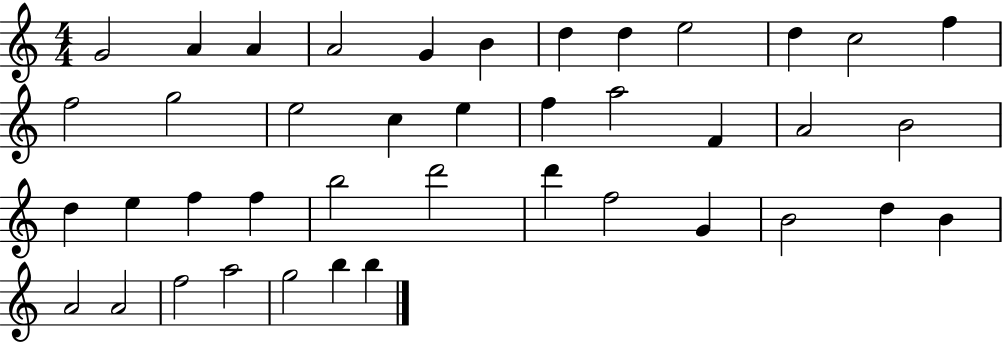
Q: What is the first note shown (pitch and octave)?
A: G4